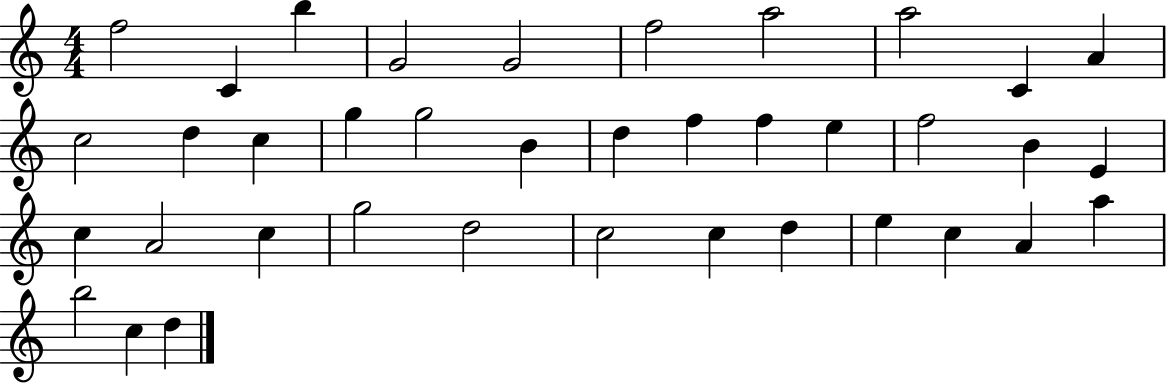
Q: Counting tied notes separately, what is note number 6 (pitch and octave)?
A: F5